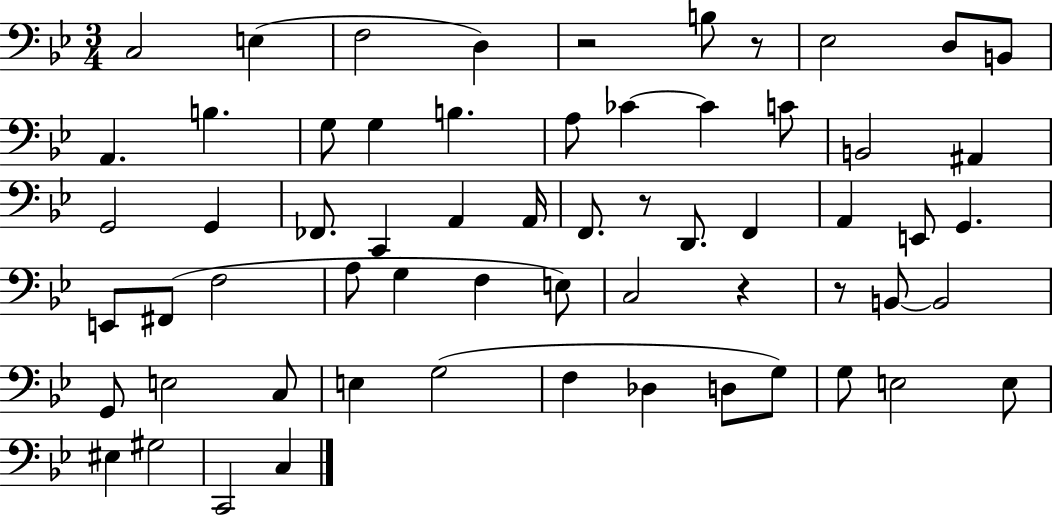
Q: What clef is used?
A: bass